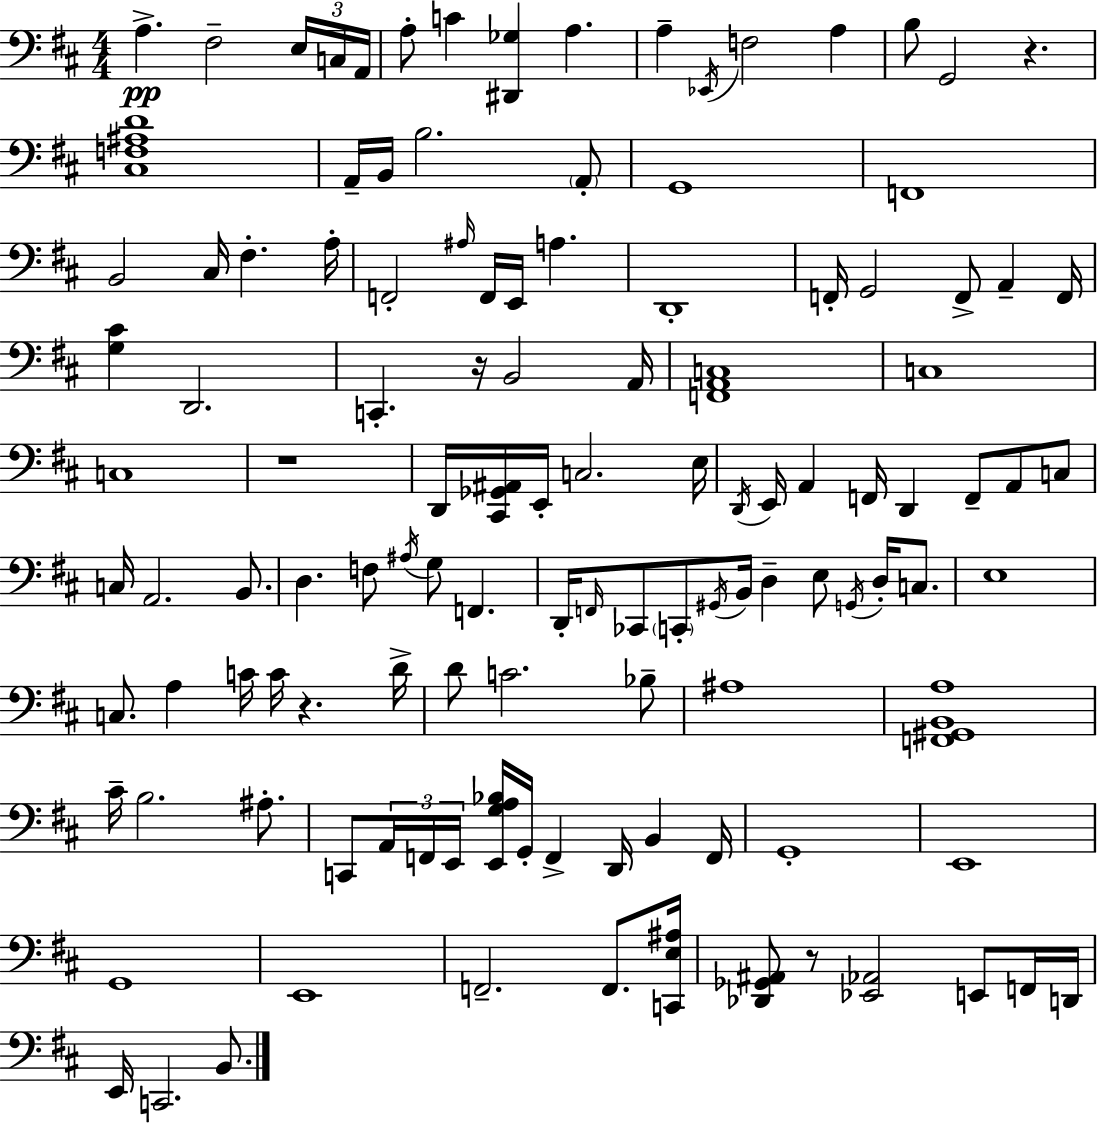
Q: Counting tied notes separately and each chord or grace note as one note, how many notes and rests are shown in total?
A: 121